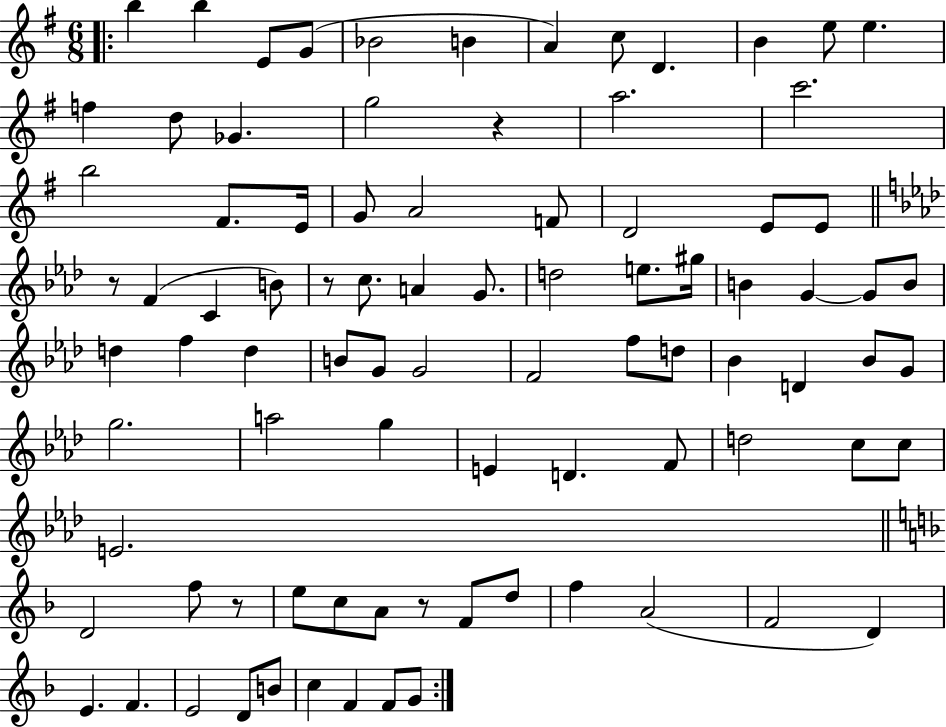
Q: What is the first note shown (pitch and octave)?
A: B5